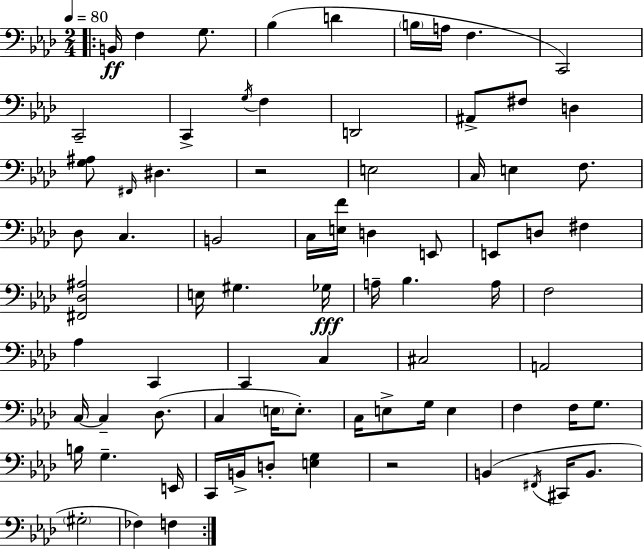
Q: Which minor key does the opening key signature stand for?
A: F minor